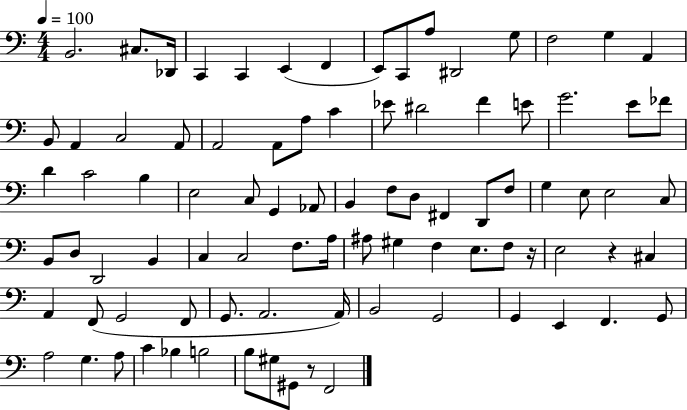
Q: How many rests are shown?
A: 3